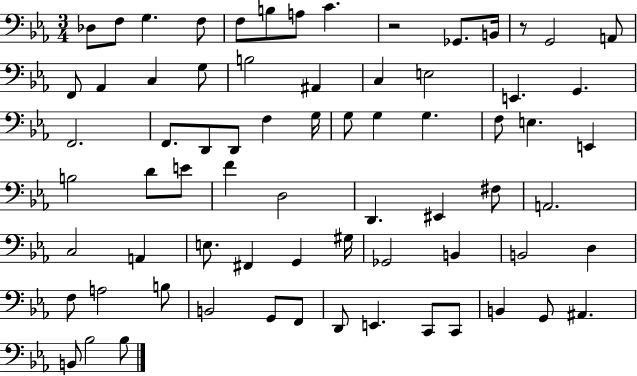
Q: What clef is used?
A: bass